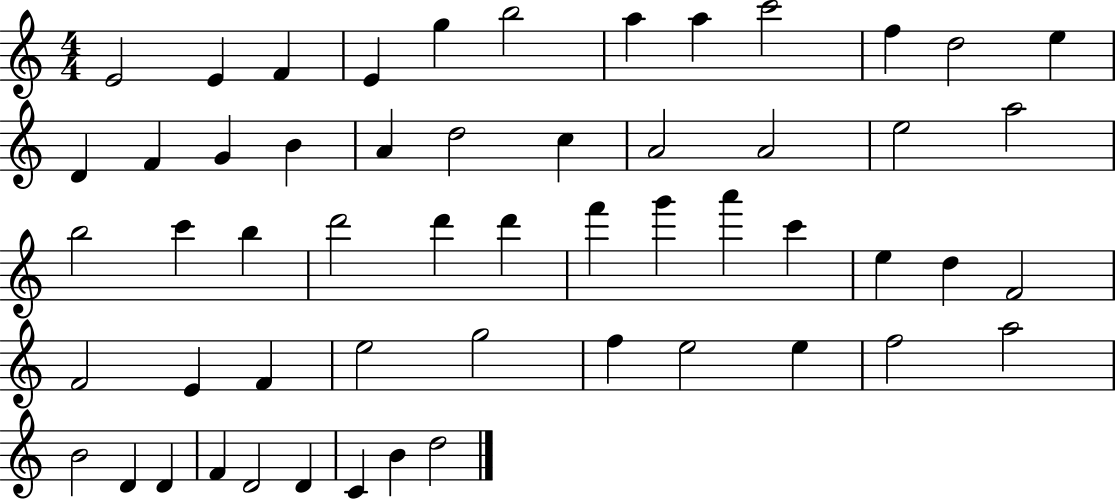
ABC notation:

X:1
T:
M:4/4
L:1/8
K:C
E4 E2 F2 | E2 g2 b4 | a2 a2 c'4 | f2 d4 e2 |
D2 F2 G2 B2 | A2 d4 c2 | A4 A4 | e4 a4 |
b4 c'2 b2 | d'4 d'2 d'2 | f'2 g'2 a'2 c'2 | e2 d2 F4 |
F4 E2 F2 | e4 g4 | f2 e4 e2 | f4 a4 |
B4 D2 D2 | F2 D4 D2 | C2 B2 d4 |]